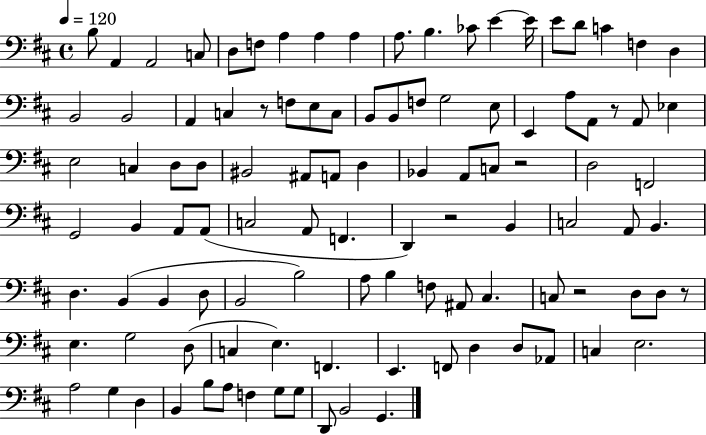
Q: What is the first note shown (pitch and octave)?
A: B3